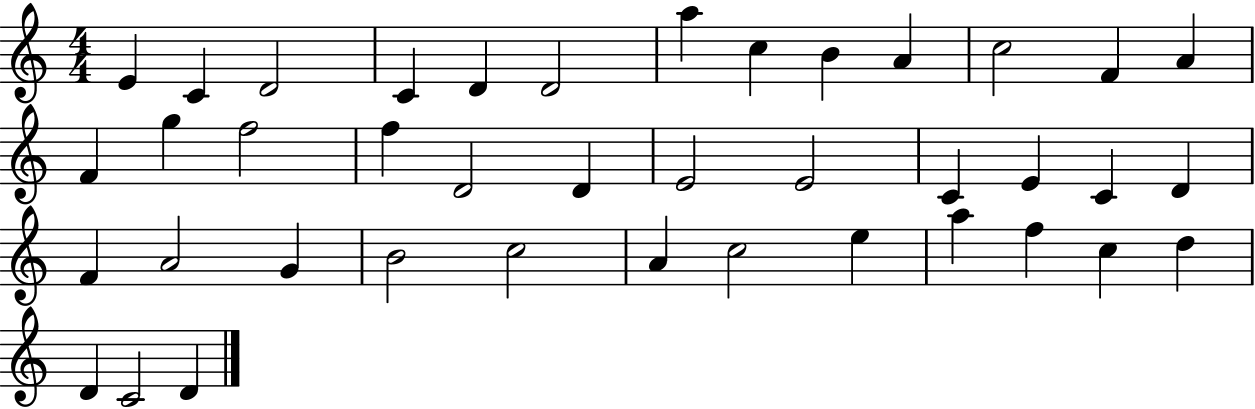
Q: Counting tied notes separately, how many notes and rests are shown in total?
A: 40